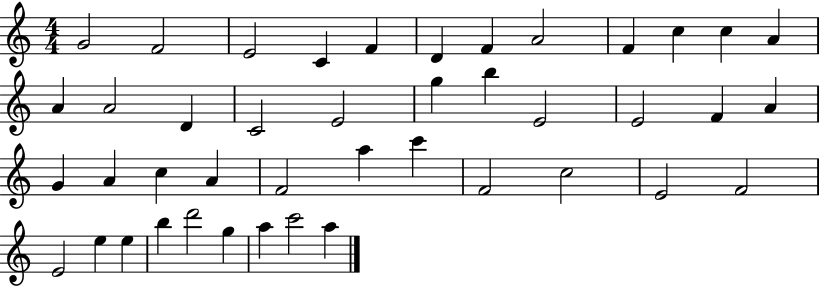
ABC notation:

X:1
T:
M:4/4
L:1/8
K:C
G4 F4 | E4 C2 F2 | D2 F2 A4 | F2 c2 c2 A2 |
A2 A4 D2 | C4 E4 | g2 b2 E4 | E4 F2 A2 |
G2 A2 c2 A2 | F4 a2 c'2 | F4 c4 | E4 F4 |
E4 e2 e2 | b2 d'4 g2 | a2 c'4 a2 |]